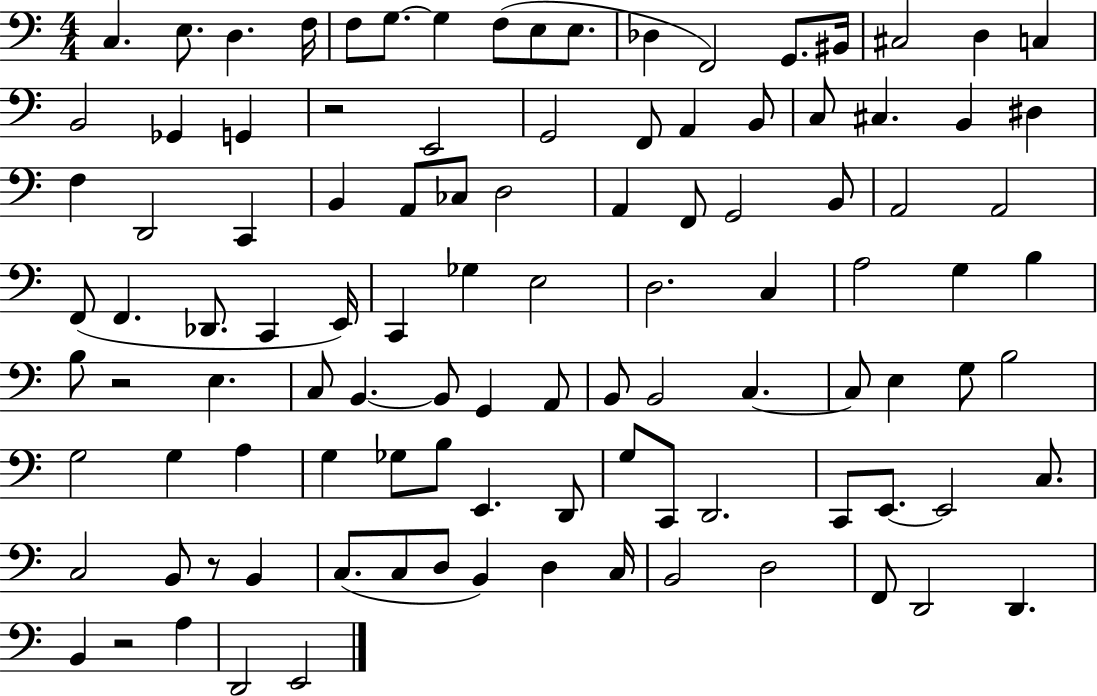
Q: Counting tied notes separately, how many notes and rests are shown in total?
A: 106